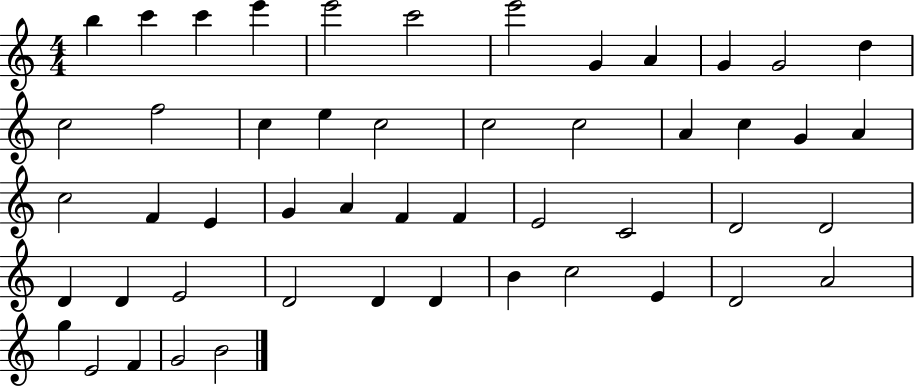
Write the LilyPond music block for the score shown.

{
  \clef treble
  \numericTimeSignature
  \time 4/4
  \key c \major
  b''4 c'''4 c'''4 e'''4 | e'''2 c'''2 | e'''2 g'4 a'4 | g'4 g'2 d''4 | \break c''2 f''2 | c''4 e''4 c''2 | c''2 c''2 | a'4 c''4 g'4 a'4 | \break c''2 f'4 e'4 | g'4 a'4 f'4 f'4 | e'2 c'2 | d'2 d'2 | \break d'4 d'4 e'2 | d'2 d'4 d'4 | b'4 c''2 e'4 | d'2 a'2 | \break g''4 e'2 f'4 | g'2 b'2 | \bar "|."
}